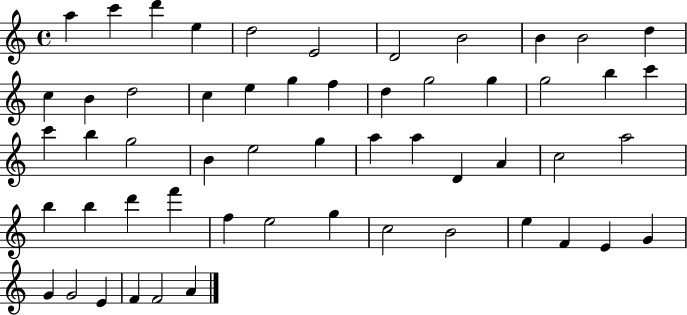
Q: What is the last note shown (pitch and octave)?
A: A4